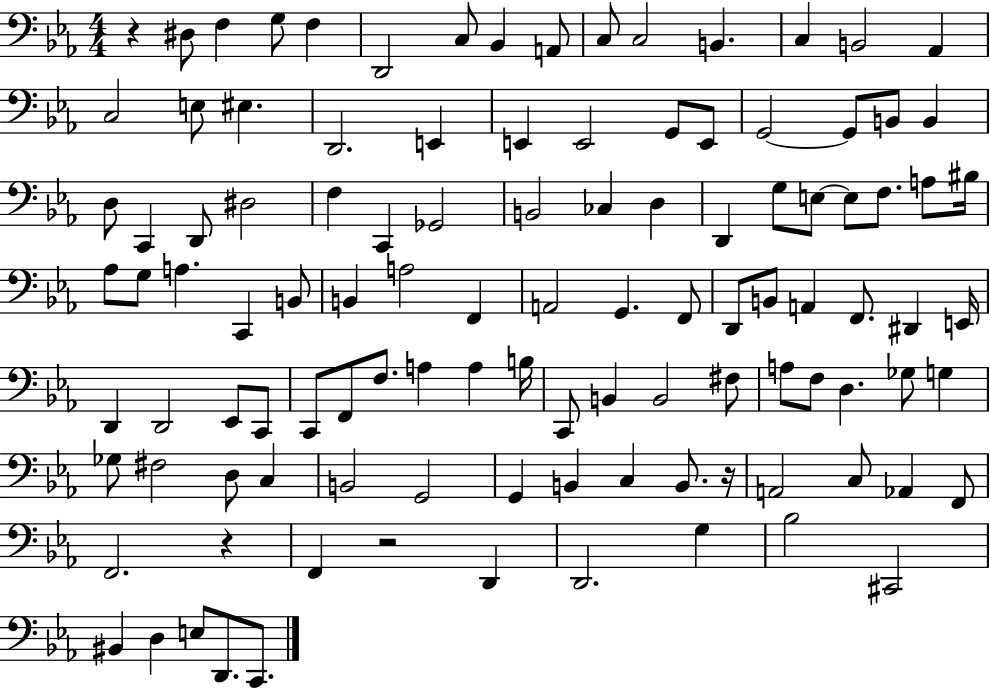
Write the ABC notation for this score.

X:1
T:
M:4/4
L:1/8
K:Eb clef=bass
z2 ^D, F,2 G, F,2 | D,,4 C, B,,2 =A,, | C, C,4 =B,,3 | C,2 =B,,4 A,,2 |
C,4 =E, ^E,3 | D,,6 =E,,2 | =E,,2 =E,,4 G,, =E,, | G,,4- G,, =B,, =B,,2 |
D, C,,2 D,, ^D,4 | F,2 C,,2 _G,,4 | =B,,4 _C,2 D,2 | D,,2 G, =E,- =E, F,3/2 =A, ^B,/2 |
A, G, =A,3 C,,2 =B,, | =B,,2 =A,4 F,,2 | =A,,4 G,,3 F,, | D,, =B,, =A,,2 F,,3/2 ^D,,2 =E,,/2 |
D,,2 D,,4 E,, C,, | C,, F,, F,3/2 =A,2 =A,2 =B,/2 | C,, =B,,2 =B,,4 ^F, | =A, F, D,3 _G, =G,2 |
_G, ^F,4 D, C,2 | =B,,4 G,,4 | G,,2 =B,,2 C,2 =B,,3/2 z/2 | =A,,4 C, _A,,2 F,, |
F,,6 z2 | F,,2 z4 D,,2 | D,,6 G,2 | B,4 ^C,,4 |
^B,,2 D,2 =E, D,,3/2 C,,3/2 |]